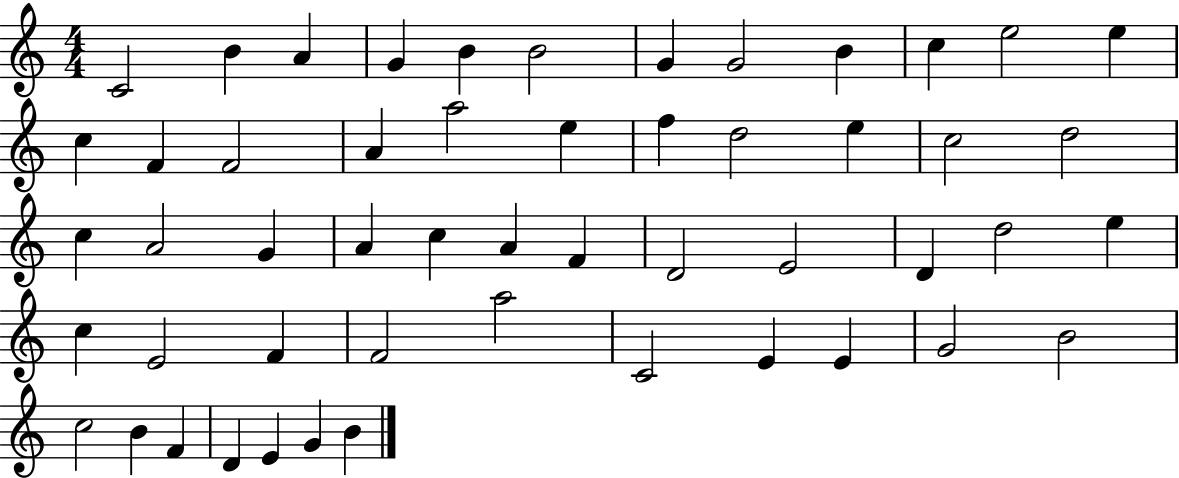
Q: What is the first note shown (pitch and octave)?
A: C4